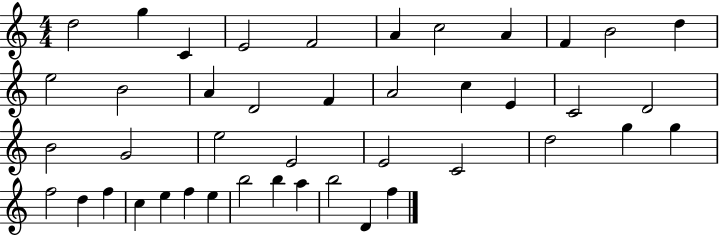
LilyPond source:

{
  \clef treble
  \numericTimeSignature
  \time 4/4
  \key c \major
  d''2 g''4 c'4 | e'2 f'2 | a'4 c''2 a'4 | f'4 b'2 d''4 | \break e''2 b'2 | a'4 d'2 f'4 | a'2 c''4 e'4 | c'2 d'2 | \break b'2 g'2 | e''2 e'2 | e'2 c'2 | d''2 g''4 g''4 | \break f''2 d''4 f''4 | c''4 e''4 f''4 e''4 | b''2 b''4 a''4 | b''2 d'4 f''4 | \break \bar "|."
}